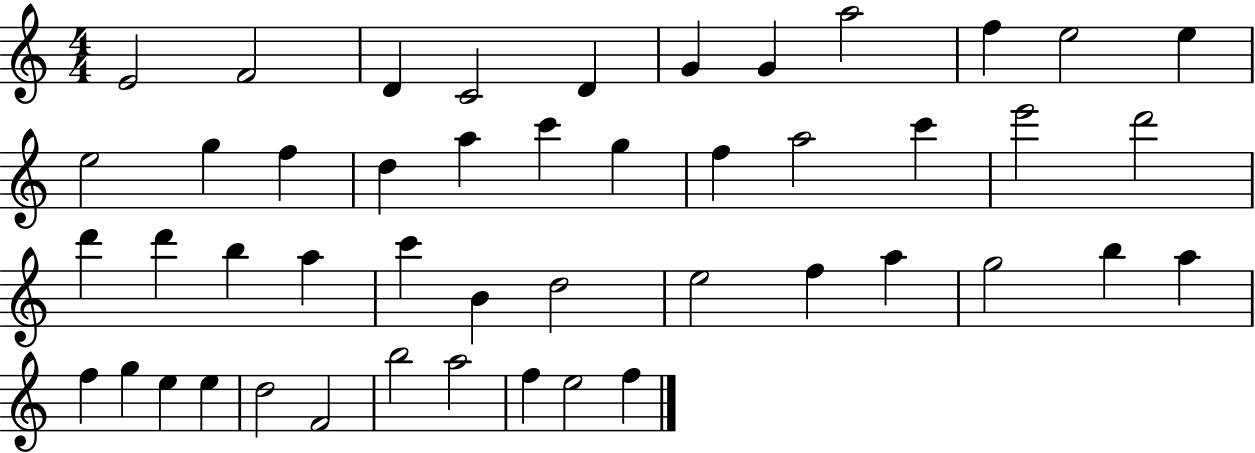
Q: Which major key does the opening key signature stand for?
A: C major